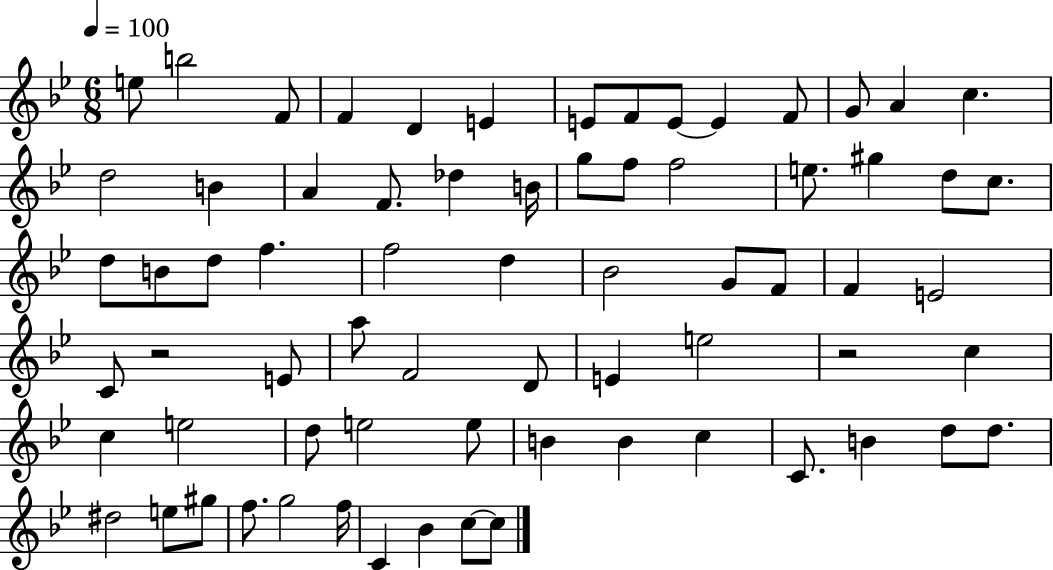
{
  \clef treble
  \numericTimeSignature
  \time 6/8
  \key bes \major
  \tempo 4 = 100
  e''8 b''2 f'8 | f'4 d'4 e'4 | e'8 f'8 e'8~ e'4 f'8 | g'8 a'4 c''4. | \break d''2 b'4 | a'4 f'8. des''4 b'16 | g''8 f''8 f''2 | e''8. gis''4 d''8 c''8. | \break d''8 b'8 d''8 f''4. | f''2 d''4 | bes'2 g'8 f'8 | f'4 e'2 | \break c'8 r2 e'8 | a''8 f'2 d'8 | e'4 e''2 | r2 c''4 | \break c''4 e''2 | d''8 e''2 e''8 | b'4 b'4 c''4 | c'8. b'4 d''8 d''8. | \break dis''2 e''8 gis''8 | f''8. g''2 f''16 | c'4 bes'4 c''8~ c''8 | \bar "|."
}